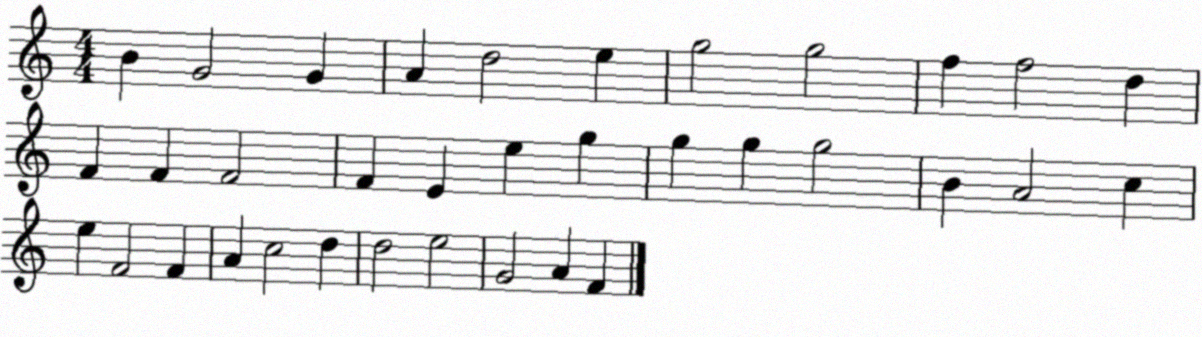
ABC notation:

X:1
T:
M:4/4
L:1/8
K:C
B2 G4 G2 | A2 d4 e2 | g4 g4 | f2 f4 d2 |
F2 F2 F4 | F2 E2 e2 g2 | g2 g2 g4 | B2 A4 c2 |
e2 F4 F2 | A2 c4 d2 | d4 e4 | G4 A2 F2 |]